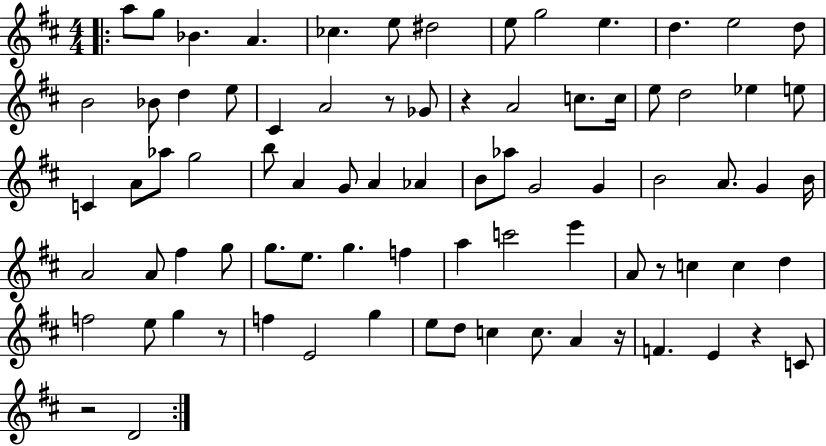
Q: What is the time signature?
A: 4/4